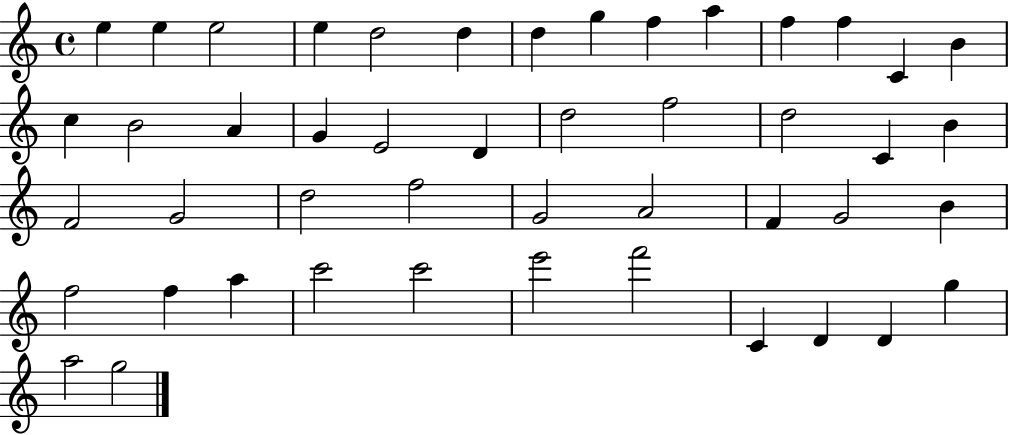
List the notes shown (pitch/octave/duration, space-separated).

E5/q E5/q E5/h E5/q D5/h D5/q D5/q G5/q F5/q A5/q F5/q F5/q C4/q B4/q C5/q B4/h A4/q G4/q E4/h D4/q D5/h F5/h D5/h C4/q B4/q F4/h G4/h D5/h F5/h G4/h A4/h F4/q G4/h B4/q F5/h F5/q A5/q C6/h C6/h E6/h F6/h C4/q D4/q D4/q G5/q A5/h G5/h